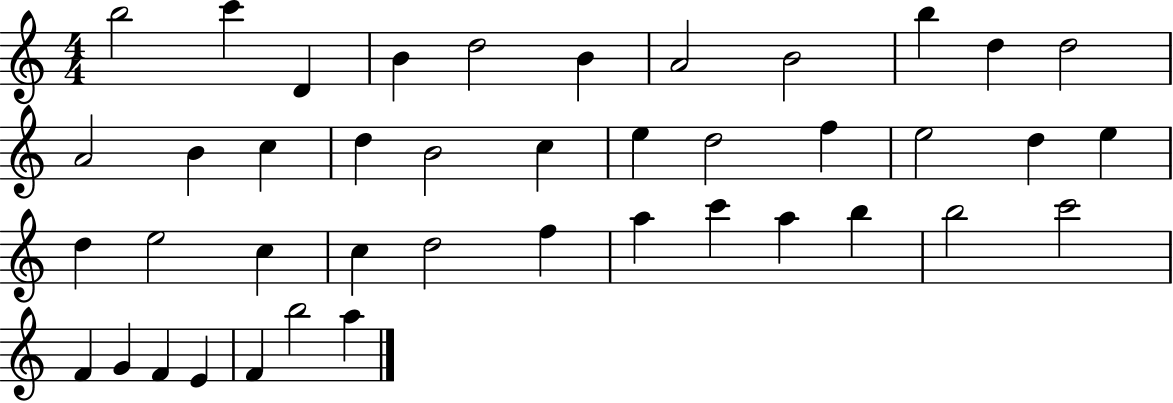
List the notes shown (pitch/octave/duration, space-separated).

B5/h C6/q D4/q B4/q D5/h B4/q A4/h B4/h B5/q D5/q D5/h A4/h B4/q C5/q D5/q B4/h C5/q E5/q D5/h F5/q E5/h D5/q E5/q D5/q E5/h C5/q C5/q D5/h F5/q A5/q C6/q A5/q B5/q B5/h C6/h F4/q G4/q F4/q E4/q F4/q B5/h A5/q